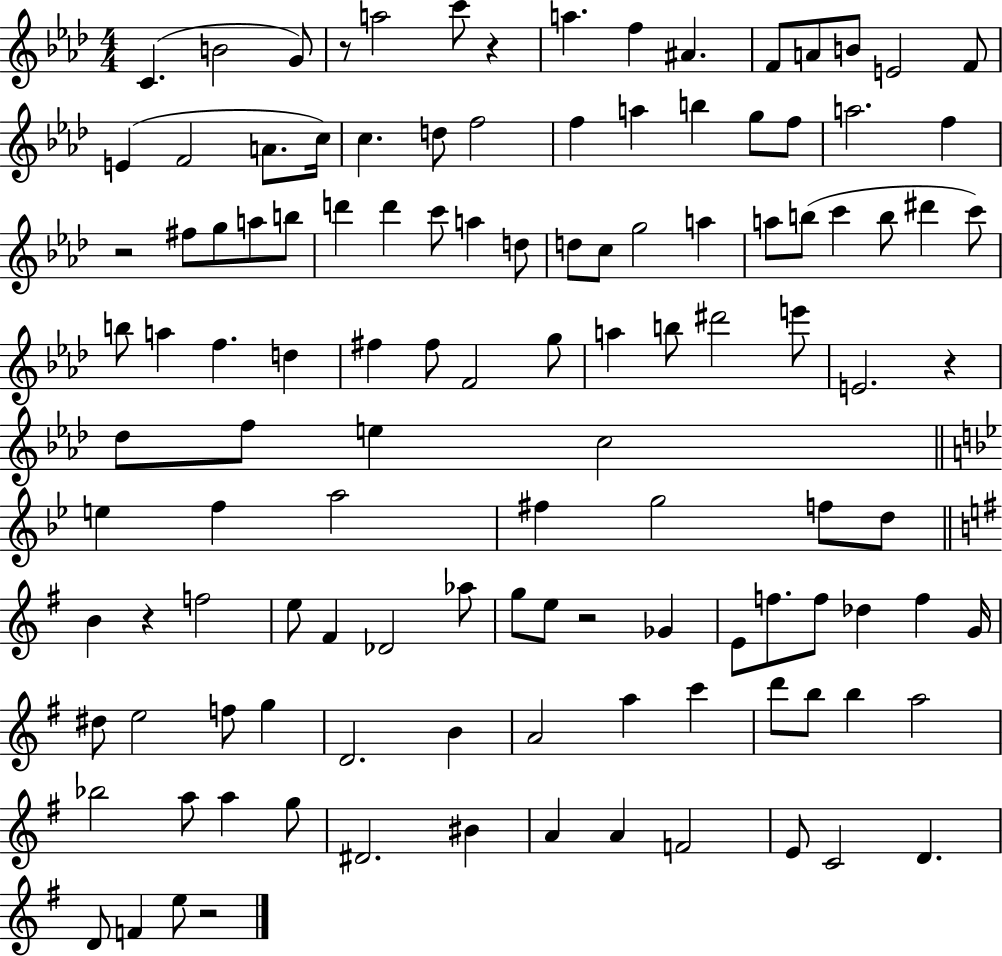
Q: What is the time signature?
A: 4/4